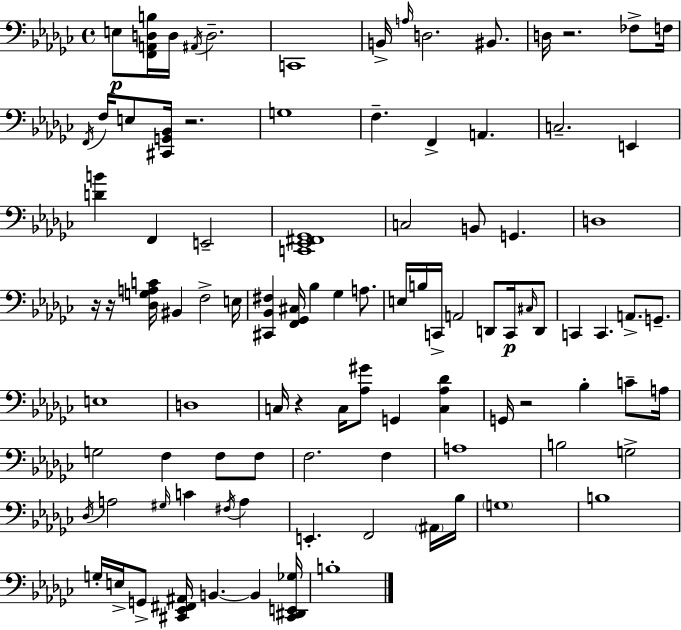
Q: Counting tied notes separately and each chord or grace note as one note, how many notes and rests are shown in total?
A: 98